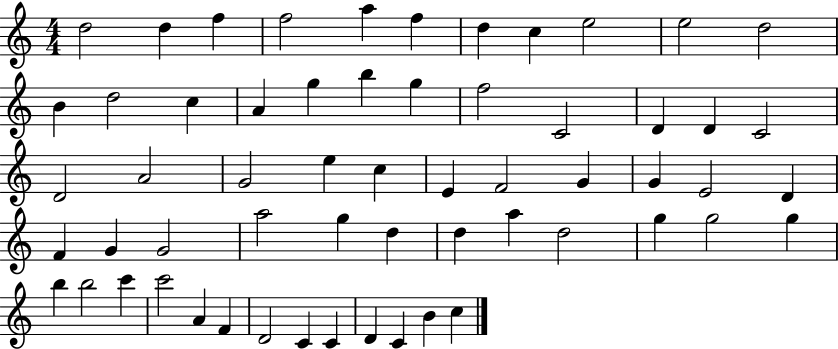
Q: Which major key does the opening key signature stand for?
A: C major